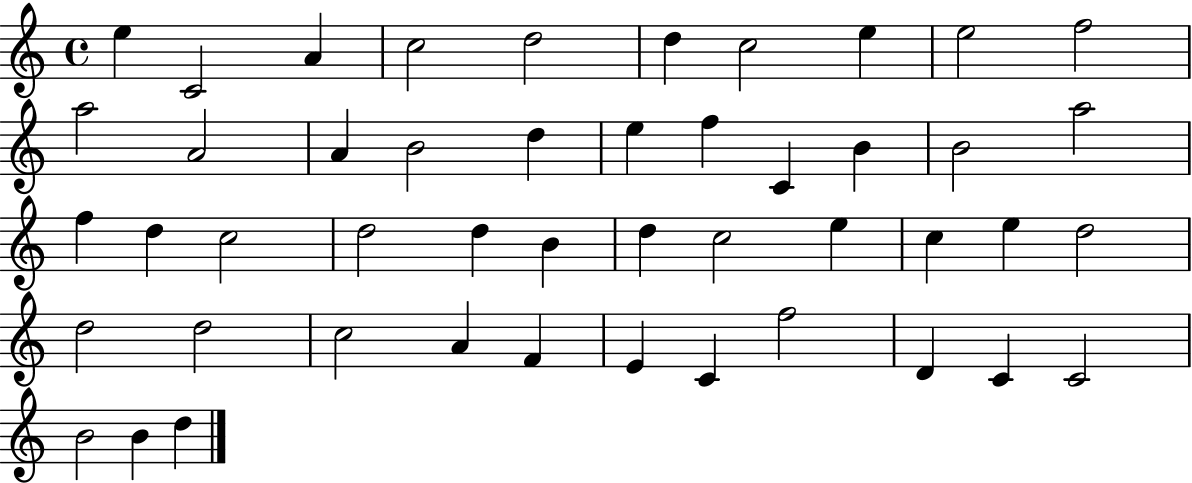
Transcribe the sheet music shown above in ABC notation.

X:1
T:
M:C
L:1/8
K:C
e2 C4 A2 | c4 d4 | d2 c4 e2 | e4 f4 |
a4 A4 | A2 B4 d2 | e2 f2 C2 B2 | B4 a4 |
f2 d2 c4 | d4 d2 B2 | d2 c4 e2 | c2 e2 d4 |
d4 d4 | c4 A2 F2 | E2 C2 f4 | D2 C2 C4 |
B4 B2 d2 |]